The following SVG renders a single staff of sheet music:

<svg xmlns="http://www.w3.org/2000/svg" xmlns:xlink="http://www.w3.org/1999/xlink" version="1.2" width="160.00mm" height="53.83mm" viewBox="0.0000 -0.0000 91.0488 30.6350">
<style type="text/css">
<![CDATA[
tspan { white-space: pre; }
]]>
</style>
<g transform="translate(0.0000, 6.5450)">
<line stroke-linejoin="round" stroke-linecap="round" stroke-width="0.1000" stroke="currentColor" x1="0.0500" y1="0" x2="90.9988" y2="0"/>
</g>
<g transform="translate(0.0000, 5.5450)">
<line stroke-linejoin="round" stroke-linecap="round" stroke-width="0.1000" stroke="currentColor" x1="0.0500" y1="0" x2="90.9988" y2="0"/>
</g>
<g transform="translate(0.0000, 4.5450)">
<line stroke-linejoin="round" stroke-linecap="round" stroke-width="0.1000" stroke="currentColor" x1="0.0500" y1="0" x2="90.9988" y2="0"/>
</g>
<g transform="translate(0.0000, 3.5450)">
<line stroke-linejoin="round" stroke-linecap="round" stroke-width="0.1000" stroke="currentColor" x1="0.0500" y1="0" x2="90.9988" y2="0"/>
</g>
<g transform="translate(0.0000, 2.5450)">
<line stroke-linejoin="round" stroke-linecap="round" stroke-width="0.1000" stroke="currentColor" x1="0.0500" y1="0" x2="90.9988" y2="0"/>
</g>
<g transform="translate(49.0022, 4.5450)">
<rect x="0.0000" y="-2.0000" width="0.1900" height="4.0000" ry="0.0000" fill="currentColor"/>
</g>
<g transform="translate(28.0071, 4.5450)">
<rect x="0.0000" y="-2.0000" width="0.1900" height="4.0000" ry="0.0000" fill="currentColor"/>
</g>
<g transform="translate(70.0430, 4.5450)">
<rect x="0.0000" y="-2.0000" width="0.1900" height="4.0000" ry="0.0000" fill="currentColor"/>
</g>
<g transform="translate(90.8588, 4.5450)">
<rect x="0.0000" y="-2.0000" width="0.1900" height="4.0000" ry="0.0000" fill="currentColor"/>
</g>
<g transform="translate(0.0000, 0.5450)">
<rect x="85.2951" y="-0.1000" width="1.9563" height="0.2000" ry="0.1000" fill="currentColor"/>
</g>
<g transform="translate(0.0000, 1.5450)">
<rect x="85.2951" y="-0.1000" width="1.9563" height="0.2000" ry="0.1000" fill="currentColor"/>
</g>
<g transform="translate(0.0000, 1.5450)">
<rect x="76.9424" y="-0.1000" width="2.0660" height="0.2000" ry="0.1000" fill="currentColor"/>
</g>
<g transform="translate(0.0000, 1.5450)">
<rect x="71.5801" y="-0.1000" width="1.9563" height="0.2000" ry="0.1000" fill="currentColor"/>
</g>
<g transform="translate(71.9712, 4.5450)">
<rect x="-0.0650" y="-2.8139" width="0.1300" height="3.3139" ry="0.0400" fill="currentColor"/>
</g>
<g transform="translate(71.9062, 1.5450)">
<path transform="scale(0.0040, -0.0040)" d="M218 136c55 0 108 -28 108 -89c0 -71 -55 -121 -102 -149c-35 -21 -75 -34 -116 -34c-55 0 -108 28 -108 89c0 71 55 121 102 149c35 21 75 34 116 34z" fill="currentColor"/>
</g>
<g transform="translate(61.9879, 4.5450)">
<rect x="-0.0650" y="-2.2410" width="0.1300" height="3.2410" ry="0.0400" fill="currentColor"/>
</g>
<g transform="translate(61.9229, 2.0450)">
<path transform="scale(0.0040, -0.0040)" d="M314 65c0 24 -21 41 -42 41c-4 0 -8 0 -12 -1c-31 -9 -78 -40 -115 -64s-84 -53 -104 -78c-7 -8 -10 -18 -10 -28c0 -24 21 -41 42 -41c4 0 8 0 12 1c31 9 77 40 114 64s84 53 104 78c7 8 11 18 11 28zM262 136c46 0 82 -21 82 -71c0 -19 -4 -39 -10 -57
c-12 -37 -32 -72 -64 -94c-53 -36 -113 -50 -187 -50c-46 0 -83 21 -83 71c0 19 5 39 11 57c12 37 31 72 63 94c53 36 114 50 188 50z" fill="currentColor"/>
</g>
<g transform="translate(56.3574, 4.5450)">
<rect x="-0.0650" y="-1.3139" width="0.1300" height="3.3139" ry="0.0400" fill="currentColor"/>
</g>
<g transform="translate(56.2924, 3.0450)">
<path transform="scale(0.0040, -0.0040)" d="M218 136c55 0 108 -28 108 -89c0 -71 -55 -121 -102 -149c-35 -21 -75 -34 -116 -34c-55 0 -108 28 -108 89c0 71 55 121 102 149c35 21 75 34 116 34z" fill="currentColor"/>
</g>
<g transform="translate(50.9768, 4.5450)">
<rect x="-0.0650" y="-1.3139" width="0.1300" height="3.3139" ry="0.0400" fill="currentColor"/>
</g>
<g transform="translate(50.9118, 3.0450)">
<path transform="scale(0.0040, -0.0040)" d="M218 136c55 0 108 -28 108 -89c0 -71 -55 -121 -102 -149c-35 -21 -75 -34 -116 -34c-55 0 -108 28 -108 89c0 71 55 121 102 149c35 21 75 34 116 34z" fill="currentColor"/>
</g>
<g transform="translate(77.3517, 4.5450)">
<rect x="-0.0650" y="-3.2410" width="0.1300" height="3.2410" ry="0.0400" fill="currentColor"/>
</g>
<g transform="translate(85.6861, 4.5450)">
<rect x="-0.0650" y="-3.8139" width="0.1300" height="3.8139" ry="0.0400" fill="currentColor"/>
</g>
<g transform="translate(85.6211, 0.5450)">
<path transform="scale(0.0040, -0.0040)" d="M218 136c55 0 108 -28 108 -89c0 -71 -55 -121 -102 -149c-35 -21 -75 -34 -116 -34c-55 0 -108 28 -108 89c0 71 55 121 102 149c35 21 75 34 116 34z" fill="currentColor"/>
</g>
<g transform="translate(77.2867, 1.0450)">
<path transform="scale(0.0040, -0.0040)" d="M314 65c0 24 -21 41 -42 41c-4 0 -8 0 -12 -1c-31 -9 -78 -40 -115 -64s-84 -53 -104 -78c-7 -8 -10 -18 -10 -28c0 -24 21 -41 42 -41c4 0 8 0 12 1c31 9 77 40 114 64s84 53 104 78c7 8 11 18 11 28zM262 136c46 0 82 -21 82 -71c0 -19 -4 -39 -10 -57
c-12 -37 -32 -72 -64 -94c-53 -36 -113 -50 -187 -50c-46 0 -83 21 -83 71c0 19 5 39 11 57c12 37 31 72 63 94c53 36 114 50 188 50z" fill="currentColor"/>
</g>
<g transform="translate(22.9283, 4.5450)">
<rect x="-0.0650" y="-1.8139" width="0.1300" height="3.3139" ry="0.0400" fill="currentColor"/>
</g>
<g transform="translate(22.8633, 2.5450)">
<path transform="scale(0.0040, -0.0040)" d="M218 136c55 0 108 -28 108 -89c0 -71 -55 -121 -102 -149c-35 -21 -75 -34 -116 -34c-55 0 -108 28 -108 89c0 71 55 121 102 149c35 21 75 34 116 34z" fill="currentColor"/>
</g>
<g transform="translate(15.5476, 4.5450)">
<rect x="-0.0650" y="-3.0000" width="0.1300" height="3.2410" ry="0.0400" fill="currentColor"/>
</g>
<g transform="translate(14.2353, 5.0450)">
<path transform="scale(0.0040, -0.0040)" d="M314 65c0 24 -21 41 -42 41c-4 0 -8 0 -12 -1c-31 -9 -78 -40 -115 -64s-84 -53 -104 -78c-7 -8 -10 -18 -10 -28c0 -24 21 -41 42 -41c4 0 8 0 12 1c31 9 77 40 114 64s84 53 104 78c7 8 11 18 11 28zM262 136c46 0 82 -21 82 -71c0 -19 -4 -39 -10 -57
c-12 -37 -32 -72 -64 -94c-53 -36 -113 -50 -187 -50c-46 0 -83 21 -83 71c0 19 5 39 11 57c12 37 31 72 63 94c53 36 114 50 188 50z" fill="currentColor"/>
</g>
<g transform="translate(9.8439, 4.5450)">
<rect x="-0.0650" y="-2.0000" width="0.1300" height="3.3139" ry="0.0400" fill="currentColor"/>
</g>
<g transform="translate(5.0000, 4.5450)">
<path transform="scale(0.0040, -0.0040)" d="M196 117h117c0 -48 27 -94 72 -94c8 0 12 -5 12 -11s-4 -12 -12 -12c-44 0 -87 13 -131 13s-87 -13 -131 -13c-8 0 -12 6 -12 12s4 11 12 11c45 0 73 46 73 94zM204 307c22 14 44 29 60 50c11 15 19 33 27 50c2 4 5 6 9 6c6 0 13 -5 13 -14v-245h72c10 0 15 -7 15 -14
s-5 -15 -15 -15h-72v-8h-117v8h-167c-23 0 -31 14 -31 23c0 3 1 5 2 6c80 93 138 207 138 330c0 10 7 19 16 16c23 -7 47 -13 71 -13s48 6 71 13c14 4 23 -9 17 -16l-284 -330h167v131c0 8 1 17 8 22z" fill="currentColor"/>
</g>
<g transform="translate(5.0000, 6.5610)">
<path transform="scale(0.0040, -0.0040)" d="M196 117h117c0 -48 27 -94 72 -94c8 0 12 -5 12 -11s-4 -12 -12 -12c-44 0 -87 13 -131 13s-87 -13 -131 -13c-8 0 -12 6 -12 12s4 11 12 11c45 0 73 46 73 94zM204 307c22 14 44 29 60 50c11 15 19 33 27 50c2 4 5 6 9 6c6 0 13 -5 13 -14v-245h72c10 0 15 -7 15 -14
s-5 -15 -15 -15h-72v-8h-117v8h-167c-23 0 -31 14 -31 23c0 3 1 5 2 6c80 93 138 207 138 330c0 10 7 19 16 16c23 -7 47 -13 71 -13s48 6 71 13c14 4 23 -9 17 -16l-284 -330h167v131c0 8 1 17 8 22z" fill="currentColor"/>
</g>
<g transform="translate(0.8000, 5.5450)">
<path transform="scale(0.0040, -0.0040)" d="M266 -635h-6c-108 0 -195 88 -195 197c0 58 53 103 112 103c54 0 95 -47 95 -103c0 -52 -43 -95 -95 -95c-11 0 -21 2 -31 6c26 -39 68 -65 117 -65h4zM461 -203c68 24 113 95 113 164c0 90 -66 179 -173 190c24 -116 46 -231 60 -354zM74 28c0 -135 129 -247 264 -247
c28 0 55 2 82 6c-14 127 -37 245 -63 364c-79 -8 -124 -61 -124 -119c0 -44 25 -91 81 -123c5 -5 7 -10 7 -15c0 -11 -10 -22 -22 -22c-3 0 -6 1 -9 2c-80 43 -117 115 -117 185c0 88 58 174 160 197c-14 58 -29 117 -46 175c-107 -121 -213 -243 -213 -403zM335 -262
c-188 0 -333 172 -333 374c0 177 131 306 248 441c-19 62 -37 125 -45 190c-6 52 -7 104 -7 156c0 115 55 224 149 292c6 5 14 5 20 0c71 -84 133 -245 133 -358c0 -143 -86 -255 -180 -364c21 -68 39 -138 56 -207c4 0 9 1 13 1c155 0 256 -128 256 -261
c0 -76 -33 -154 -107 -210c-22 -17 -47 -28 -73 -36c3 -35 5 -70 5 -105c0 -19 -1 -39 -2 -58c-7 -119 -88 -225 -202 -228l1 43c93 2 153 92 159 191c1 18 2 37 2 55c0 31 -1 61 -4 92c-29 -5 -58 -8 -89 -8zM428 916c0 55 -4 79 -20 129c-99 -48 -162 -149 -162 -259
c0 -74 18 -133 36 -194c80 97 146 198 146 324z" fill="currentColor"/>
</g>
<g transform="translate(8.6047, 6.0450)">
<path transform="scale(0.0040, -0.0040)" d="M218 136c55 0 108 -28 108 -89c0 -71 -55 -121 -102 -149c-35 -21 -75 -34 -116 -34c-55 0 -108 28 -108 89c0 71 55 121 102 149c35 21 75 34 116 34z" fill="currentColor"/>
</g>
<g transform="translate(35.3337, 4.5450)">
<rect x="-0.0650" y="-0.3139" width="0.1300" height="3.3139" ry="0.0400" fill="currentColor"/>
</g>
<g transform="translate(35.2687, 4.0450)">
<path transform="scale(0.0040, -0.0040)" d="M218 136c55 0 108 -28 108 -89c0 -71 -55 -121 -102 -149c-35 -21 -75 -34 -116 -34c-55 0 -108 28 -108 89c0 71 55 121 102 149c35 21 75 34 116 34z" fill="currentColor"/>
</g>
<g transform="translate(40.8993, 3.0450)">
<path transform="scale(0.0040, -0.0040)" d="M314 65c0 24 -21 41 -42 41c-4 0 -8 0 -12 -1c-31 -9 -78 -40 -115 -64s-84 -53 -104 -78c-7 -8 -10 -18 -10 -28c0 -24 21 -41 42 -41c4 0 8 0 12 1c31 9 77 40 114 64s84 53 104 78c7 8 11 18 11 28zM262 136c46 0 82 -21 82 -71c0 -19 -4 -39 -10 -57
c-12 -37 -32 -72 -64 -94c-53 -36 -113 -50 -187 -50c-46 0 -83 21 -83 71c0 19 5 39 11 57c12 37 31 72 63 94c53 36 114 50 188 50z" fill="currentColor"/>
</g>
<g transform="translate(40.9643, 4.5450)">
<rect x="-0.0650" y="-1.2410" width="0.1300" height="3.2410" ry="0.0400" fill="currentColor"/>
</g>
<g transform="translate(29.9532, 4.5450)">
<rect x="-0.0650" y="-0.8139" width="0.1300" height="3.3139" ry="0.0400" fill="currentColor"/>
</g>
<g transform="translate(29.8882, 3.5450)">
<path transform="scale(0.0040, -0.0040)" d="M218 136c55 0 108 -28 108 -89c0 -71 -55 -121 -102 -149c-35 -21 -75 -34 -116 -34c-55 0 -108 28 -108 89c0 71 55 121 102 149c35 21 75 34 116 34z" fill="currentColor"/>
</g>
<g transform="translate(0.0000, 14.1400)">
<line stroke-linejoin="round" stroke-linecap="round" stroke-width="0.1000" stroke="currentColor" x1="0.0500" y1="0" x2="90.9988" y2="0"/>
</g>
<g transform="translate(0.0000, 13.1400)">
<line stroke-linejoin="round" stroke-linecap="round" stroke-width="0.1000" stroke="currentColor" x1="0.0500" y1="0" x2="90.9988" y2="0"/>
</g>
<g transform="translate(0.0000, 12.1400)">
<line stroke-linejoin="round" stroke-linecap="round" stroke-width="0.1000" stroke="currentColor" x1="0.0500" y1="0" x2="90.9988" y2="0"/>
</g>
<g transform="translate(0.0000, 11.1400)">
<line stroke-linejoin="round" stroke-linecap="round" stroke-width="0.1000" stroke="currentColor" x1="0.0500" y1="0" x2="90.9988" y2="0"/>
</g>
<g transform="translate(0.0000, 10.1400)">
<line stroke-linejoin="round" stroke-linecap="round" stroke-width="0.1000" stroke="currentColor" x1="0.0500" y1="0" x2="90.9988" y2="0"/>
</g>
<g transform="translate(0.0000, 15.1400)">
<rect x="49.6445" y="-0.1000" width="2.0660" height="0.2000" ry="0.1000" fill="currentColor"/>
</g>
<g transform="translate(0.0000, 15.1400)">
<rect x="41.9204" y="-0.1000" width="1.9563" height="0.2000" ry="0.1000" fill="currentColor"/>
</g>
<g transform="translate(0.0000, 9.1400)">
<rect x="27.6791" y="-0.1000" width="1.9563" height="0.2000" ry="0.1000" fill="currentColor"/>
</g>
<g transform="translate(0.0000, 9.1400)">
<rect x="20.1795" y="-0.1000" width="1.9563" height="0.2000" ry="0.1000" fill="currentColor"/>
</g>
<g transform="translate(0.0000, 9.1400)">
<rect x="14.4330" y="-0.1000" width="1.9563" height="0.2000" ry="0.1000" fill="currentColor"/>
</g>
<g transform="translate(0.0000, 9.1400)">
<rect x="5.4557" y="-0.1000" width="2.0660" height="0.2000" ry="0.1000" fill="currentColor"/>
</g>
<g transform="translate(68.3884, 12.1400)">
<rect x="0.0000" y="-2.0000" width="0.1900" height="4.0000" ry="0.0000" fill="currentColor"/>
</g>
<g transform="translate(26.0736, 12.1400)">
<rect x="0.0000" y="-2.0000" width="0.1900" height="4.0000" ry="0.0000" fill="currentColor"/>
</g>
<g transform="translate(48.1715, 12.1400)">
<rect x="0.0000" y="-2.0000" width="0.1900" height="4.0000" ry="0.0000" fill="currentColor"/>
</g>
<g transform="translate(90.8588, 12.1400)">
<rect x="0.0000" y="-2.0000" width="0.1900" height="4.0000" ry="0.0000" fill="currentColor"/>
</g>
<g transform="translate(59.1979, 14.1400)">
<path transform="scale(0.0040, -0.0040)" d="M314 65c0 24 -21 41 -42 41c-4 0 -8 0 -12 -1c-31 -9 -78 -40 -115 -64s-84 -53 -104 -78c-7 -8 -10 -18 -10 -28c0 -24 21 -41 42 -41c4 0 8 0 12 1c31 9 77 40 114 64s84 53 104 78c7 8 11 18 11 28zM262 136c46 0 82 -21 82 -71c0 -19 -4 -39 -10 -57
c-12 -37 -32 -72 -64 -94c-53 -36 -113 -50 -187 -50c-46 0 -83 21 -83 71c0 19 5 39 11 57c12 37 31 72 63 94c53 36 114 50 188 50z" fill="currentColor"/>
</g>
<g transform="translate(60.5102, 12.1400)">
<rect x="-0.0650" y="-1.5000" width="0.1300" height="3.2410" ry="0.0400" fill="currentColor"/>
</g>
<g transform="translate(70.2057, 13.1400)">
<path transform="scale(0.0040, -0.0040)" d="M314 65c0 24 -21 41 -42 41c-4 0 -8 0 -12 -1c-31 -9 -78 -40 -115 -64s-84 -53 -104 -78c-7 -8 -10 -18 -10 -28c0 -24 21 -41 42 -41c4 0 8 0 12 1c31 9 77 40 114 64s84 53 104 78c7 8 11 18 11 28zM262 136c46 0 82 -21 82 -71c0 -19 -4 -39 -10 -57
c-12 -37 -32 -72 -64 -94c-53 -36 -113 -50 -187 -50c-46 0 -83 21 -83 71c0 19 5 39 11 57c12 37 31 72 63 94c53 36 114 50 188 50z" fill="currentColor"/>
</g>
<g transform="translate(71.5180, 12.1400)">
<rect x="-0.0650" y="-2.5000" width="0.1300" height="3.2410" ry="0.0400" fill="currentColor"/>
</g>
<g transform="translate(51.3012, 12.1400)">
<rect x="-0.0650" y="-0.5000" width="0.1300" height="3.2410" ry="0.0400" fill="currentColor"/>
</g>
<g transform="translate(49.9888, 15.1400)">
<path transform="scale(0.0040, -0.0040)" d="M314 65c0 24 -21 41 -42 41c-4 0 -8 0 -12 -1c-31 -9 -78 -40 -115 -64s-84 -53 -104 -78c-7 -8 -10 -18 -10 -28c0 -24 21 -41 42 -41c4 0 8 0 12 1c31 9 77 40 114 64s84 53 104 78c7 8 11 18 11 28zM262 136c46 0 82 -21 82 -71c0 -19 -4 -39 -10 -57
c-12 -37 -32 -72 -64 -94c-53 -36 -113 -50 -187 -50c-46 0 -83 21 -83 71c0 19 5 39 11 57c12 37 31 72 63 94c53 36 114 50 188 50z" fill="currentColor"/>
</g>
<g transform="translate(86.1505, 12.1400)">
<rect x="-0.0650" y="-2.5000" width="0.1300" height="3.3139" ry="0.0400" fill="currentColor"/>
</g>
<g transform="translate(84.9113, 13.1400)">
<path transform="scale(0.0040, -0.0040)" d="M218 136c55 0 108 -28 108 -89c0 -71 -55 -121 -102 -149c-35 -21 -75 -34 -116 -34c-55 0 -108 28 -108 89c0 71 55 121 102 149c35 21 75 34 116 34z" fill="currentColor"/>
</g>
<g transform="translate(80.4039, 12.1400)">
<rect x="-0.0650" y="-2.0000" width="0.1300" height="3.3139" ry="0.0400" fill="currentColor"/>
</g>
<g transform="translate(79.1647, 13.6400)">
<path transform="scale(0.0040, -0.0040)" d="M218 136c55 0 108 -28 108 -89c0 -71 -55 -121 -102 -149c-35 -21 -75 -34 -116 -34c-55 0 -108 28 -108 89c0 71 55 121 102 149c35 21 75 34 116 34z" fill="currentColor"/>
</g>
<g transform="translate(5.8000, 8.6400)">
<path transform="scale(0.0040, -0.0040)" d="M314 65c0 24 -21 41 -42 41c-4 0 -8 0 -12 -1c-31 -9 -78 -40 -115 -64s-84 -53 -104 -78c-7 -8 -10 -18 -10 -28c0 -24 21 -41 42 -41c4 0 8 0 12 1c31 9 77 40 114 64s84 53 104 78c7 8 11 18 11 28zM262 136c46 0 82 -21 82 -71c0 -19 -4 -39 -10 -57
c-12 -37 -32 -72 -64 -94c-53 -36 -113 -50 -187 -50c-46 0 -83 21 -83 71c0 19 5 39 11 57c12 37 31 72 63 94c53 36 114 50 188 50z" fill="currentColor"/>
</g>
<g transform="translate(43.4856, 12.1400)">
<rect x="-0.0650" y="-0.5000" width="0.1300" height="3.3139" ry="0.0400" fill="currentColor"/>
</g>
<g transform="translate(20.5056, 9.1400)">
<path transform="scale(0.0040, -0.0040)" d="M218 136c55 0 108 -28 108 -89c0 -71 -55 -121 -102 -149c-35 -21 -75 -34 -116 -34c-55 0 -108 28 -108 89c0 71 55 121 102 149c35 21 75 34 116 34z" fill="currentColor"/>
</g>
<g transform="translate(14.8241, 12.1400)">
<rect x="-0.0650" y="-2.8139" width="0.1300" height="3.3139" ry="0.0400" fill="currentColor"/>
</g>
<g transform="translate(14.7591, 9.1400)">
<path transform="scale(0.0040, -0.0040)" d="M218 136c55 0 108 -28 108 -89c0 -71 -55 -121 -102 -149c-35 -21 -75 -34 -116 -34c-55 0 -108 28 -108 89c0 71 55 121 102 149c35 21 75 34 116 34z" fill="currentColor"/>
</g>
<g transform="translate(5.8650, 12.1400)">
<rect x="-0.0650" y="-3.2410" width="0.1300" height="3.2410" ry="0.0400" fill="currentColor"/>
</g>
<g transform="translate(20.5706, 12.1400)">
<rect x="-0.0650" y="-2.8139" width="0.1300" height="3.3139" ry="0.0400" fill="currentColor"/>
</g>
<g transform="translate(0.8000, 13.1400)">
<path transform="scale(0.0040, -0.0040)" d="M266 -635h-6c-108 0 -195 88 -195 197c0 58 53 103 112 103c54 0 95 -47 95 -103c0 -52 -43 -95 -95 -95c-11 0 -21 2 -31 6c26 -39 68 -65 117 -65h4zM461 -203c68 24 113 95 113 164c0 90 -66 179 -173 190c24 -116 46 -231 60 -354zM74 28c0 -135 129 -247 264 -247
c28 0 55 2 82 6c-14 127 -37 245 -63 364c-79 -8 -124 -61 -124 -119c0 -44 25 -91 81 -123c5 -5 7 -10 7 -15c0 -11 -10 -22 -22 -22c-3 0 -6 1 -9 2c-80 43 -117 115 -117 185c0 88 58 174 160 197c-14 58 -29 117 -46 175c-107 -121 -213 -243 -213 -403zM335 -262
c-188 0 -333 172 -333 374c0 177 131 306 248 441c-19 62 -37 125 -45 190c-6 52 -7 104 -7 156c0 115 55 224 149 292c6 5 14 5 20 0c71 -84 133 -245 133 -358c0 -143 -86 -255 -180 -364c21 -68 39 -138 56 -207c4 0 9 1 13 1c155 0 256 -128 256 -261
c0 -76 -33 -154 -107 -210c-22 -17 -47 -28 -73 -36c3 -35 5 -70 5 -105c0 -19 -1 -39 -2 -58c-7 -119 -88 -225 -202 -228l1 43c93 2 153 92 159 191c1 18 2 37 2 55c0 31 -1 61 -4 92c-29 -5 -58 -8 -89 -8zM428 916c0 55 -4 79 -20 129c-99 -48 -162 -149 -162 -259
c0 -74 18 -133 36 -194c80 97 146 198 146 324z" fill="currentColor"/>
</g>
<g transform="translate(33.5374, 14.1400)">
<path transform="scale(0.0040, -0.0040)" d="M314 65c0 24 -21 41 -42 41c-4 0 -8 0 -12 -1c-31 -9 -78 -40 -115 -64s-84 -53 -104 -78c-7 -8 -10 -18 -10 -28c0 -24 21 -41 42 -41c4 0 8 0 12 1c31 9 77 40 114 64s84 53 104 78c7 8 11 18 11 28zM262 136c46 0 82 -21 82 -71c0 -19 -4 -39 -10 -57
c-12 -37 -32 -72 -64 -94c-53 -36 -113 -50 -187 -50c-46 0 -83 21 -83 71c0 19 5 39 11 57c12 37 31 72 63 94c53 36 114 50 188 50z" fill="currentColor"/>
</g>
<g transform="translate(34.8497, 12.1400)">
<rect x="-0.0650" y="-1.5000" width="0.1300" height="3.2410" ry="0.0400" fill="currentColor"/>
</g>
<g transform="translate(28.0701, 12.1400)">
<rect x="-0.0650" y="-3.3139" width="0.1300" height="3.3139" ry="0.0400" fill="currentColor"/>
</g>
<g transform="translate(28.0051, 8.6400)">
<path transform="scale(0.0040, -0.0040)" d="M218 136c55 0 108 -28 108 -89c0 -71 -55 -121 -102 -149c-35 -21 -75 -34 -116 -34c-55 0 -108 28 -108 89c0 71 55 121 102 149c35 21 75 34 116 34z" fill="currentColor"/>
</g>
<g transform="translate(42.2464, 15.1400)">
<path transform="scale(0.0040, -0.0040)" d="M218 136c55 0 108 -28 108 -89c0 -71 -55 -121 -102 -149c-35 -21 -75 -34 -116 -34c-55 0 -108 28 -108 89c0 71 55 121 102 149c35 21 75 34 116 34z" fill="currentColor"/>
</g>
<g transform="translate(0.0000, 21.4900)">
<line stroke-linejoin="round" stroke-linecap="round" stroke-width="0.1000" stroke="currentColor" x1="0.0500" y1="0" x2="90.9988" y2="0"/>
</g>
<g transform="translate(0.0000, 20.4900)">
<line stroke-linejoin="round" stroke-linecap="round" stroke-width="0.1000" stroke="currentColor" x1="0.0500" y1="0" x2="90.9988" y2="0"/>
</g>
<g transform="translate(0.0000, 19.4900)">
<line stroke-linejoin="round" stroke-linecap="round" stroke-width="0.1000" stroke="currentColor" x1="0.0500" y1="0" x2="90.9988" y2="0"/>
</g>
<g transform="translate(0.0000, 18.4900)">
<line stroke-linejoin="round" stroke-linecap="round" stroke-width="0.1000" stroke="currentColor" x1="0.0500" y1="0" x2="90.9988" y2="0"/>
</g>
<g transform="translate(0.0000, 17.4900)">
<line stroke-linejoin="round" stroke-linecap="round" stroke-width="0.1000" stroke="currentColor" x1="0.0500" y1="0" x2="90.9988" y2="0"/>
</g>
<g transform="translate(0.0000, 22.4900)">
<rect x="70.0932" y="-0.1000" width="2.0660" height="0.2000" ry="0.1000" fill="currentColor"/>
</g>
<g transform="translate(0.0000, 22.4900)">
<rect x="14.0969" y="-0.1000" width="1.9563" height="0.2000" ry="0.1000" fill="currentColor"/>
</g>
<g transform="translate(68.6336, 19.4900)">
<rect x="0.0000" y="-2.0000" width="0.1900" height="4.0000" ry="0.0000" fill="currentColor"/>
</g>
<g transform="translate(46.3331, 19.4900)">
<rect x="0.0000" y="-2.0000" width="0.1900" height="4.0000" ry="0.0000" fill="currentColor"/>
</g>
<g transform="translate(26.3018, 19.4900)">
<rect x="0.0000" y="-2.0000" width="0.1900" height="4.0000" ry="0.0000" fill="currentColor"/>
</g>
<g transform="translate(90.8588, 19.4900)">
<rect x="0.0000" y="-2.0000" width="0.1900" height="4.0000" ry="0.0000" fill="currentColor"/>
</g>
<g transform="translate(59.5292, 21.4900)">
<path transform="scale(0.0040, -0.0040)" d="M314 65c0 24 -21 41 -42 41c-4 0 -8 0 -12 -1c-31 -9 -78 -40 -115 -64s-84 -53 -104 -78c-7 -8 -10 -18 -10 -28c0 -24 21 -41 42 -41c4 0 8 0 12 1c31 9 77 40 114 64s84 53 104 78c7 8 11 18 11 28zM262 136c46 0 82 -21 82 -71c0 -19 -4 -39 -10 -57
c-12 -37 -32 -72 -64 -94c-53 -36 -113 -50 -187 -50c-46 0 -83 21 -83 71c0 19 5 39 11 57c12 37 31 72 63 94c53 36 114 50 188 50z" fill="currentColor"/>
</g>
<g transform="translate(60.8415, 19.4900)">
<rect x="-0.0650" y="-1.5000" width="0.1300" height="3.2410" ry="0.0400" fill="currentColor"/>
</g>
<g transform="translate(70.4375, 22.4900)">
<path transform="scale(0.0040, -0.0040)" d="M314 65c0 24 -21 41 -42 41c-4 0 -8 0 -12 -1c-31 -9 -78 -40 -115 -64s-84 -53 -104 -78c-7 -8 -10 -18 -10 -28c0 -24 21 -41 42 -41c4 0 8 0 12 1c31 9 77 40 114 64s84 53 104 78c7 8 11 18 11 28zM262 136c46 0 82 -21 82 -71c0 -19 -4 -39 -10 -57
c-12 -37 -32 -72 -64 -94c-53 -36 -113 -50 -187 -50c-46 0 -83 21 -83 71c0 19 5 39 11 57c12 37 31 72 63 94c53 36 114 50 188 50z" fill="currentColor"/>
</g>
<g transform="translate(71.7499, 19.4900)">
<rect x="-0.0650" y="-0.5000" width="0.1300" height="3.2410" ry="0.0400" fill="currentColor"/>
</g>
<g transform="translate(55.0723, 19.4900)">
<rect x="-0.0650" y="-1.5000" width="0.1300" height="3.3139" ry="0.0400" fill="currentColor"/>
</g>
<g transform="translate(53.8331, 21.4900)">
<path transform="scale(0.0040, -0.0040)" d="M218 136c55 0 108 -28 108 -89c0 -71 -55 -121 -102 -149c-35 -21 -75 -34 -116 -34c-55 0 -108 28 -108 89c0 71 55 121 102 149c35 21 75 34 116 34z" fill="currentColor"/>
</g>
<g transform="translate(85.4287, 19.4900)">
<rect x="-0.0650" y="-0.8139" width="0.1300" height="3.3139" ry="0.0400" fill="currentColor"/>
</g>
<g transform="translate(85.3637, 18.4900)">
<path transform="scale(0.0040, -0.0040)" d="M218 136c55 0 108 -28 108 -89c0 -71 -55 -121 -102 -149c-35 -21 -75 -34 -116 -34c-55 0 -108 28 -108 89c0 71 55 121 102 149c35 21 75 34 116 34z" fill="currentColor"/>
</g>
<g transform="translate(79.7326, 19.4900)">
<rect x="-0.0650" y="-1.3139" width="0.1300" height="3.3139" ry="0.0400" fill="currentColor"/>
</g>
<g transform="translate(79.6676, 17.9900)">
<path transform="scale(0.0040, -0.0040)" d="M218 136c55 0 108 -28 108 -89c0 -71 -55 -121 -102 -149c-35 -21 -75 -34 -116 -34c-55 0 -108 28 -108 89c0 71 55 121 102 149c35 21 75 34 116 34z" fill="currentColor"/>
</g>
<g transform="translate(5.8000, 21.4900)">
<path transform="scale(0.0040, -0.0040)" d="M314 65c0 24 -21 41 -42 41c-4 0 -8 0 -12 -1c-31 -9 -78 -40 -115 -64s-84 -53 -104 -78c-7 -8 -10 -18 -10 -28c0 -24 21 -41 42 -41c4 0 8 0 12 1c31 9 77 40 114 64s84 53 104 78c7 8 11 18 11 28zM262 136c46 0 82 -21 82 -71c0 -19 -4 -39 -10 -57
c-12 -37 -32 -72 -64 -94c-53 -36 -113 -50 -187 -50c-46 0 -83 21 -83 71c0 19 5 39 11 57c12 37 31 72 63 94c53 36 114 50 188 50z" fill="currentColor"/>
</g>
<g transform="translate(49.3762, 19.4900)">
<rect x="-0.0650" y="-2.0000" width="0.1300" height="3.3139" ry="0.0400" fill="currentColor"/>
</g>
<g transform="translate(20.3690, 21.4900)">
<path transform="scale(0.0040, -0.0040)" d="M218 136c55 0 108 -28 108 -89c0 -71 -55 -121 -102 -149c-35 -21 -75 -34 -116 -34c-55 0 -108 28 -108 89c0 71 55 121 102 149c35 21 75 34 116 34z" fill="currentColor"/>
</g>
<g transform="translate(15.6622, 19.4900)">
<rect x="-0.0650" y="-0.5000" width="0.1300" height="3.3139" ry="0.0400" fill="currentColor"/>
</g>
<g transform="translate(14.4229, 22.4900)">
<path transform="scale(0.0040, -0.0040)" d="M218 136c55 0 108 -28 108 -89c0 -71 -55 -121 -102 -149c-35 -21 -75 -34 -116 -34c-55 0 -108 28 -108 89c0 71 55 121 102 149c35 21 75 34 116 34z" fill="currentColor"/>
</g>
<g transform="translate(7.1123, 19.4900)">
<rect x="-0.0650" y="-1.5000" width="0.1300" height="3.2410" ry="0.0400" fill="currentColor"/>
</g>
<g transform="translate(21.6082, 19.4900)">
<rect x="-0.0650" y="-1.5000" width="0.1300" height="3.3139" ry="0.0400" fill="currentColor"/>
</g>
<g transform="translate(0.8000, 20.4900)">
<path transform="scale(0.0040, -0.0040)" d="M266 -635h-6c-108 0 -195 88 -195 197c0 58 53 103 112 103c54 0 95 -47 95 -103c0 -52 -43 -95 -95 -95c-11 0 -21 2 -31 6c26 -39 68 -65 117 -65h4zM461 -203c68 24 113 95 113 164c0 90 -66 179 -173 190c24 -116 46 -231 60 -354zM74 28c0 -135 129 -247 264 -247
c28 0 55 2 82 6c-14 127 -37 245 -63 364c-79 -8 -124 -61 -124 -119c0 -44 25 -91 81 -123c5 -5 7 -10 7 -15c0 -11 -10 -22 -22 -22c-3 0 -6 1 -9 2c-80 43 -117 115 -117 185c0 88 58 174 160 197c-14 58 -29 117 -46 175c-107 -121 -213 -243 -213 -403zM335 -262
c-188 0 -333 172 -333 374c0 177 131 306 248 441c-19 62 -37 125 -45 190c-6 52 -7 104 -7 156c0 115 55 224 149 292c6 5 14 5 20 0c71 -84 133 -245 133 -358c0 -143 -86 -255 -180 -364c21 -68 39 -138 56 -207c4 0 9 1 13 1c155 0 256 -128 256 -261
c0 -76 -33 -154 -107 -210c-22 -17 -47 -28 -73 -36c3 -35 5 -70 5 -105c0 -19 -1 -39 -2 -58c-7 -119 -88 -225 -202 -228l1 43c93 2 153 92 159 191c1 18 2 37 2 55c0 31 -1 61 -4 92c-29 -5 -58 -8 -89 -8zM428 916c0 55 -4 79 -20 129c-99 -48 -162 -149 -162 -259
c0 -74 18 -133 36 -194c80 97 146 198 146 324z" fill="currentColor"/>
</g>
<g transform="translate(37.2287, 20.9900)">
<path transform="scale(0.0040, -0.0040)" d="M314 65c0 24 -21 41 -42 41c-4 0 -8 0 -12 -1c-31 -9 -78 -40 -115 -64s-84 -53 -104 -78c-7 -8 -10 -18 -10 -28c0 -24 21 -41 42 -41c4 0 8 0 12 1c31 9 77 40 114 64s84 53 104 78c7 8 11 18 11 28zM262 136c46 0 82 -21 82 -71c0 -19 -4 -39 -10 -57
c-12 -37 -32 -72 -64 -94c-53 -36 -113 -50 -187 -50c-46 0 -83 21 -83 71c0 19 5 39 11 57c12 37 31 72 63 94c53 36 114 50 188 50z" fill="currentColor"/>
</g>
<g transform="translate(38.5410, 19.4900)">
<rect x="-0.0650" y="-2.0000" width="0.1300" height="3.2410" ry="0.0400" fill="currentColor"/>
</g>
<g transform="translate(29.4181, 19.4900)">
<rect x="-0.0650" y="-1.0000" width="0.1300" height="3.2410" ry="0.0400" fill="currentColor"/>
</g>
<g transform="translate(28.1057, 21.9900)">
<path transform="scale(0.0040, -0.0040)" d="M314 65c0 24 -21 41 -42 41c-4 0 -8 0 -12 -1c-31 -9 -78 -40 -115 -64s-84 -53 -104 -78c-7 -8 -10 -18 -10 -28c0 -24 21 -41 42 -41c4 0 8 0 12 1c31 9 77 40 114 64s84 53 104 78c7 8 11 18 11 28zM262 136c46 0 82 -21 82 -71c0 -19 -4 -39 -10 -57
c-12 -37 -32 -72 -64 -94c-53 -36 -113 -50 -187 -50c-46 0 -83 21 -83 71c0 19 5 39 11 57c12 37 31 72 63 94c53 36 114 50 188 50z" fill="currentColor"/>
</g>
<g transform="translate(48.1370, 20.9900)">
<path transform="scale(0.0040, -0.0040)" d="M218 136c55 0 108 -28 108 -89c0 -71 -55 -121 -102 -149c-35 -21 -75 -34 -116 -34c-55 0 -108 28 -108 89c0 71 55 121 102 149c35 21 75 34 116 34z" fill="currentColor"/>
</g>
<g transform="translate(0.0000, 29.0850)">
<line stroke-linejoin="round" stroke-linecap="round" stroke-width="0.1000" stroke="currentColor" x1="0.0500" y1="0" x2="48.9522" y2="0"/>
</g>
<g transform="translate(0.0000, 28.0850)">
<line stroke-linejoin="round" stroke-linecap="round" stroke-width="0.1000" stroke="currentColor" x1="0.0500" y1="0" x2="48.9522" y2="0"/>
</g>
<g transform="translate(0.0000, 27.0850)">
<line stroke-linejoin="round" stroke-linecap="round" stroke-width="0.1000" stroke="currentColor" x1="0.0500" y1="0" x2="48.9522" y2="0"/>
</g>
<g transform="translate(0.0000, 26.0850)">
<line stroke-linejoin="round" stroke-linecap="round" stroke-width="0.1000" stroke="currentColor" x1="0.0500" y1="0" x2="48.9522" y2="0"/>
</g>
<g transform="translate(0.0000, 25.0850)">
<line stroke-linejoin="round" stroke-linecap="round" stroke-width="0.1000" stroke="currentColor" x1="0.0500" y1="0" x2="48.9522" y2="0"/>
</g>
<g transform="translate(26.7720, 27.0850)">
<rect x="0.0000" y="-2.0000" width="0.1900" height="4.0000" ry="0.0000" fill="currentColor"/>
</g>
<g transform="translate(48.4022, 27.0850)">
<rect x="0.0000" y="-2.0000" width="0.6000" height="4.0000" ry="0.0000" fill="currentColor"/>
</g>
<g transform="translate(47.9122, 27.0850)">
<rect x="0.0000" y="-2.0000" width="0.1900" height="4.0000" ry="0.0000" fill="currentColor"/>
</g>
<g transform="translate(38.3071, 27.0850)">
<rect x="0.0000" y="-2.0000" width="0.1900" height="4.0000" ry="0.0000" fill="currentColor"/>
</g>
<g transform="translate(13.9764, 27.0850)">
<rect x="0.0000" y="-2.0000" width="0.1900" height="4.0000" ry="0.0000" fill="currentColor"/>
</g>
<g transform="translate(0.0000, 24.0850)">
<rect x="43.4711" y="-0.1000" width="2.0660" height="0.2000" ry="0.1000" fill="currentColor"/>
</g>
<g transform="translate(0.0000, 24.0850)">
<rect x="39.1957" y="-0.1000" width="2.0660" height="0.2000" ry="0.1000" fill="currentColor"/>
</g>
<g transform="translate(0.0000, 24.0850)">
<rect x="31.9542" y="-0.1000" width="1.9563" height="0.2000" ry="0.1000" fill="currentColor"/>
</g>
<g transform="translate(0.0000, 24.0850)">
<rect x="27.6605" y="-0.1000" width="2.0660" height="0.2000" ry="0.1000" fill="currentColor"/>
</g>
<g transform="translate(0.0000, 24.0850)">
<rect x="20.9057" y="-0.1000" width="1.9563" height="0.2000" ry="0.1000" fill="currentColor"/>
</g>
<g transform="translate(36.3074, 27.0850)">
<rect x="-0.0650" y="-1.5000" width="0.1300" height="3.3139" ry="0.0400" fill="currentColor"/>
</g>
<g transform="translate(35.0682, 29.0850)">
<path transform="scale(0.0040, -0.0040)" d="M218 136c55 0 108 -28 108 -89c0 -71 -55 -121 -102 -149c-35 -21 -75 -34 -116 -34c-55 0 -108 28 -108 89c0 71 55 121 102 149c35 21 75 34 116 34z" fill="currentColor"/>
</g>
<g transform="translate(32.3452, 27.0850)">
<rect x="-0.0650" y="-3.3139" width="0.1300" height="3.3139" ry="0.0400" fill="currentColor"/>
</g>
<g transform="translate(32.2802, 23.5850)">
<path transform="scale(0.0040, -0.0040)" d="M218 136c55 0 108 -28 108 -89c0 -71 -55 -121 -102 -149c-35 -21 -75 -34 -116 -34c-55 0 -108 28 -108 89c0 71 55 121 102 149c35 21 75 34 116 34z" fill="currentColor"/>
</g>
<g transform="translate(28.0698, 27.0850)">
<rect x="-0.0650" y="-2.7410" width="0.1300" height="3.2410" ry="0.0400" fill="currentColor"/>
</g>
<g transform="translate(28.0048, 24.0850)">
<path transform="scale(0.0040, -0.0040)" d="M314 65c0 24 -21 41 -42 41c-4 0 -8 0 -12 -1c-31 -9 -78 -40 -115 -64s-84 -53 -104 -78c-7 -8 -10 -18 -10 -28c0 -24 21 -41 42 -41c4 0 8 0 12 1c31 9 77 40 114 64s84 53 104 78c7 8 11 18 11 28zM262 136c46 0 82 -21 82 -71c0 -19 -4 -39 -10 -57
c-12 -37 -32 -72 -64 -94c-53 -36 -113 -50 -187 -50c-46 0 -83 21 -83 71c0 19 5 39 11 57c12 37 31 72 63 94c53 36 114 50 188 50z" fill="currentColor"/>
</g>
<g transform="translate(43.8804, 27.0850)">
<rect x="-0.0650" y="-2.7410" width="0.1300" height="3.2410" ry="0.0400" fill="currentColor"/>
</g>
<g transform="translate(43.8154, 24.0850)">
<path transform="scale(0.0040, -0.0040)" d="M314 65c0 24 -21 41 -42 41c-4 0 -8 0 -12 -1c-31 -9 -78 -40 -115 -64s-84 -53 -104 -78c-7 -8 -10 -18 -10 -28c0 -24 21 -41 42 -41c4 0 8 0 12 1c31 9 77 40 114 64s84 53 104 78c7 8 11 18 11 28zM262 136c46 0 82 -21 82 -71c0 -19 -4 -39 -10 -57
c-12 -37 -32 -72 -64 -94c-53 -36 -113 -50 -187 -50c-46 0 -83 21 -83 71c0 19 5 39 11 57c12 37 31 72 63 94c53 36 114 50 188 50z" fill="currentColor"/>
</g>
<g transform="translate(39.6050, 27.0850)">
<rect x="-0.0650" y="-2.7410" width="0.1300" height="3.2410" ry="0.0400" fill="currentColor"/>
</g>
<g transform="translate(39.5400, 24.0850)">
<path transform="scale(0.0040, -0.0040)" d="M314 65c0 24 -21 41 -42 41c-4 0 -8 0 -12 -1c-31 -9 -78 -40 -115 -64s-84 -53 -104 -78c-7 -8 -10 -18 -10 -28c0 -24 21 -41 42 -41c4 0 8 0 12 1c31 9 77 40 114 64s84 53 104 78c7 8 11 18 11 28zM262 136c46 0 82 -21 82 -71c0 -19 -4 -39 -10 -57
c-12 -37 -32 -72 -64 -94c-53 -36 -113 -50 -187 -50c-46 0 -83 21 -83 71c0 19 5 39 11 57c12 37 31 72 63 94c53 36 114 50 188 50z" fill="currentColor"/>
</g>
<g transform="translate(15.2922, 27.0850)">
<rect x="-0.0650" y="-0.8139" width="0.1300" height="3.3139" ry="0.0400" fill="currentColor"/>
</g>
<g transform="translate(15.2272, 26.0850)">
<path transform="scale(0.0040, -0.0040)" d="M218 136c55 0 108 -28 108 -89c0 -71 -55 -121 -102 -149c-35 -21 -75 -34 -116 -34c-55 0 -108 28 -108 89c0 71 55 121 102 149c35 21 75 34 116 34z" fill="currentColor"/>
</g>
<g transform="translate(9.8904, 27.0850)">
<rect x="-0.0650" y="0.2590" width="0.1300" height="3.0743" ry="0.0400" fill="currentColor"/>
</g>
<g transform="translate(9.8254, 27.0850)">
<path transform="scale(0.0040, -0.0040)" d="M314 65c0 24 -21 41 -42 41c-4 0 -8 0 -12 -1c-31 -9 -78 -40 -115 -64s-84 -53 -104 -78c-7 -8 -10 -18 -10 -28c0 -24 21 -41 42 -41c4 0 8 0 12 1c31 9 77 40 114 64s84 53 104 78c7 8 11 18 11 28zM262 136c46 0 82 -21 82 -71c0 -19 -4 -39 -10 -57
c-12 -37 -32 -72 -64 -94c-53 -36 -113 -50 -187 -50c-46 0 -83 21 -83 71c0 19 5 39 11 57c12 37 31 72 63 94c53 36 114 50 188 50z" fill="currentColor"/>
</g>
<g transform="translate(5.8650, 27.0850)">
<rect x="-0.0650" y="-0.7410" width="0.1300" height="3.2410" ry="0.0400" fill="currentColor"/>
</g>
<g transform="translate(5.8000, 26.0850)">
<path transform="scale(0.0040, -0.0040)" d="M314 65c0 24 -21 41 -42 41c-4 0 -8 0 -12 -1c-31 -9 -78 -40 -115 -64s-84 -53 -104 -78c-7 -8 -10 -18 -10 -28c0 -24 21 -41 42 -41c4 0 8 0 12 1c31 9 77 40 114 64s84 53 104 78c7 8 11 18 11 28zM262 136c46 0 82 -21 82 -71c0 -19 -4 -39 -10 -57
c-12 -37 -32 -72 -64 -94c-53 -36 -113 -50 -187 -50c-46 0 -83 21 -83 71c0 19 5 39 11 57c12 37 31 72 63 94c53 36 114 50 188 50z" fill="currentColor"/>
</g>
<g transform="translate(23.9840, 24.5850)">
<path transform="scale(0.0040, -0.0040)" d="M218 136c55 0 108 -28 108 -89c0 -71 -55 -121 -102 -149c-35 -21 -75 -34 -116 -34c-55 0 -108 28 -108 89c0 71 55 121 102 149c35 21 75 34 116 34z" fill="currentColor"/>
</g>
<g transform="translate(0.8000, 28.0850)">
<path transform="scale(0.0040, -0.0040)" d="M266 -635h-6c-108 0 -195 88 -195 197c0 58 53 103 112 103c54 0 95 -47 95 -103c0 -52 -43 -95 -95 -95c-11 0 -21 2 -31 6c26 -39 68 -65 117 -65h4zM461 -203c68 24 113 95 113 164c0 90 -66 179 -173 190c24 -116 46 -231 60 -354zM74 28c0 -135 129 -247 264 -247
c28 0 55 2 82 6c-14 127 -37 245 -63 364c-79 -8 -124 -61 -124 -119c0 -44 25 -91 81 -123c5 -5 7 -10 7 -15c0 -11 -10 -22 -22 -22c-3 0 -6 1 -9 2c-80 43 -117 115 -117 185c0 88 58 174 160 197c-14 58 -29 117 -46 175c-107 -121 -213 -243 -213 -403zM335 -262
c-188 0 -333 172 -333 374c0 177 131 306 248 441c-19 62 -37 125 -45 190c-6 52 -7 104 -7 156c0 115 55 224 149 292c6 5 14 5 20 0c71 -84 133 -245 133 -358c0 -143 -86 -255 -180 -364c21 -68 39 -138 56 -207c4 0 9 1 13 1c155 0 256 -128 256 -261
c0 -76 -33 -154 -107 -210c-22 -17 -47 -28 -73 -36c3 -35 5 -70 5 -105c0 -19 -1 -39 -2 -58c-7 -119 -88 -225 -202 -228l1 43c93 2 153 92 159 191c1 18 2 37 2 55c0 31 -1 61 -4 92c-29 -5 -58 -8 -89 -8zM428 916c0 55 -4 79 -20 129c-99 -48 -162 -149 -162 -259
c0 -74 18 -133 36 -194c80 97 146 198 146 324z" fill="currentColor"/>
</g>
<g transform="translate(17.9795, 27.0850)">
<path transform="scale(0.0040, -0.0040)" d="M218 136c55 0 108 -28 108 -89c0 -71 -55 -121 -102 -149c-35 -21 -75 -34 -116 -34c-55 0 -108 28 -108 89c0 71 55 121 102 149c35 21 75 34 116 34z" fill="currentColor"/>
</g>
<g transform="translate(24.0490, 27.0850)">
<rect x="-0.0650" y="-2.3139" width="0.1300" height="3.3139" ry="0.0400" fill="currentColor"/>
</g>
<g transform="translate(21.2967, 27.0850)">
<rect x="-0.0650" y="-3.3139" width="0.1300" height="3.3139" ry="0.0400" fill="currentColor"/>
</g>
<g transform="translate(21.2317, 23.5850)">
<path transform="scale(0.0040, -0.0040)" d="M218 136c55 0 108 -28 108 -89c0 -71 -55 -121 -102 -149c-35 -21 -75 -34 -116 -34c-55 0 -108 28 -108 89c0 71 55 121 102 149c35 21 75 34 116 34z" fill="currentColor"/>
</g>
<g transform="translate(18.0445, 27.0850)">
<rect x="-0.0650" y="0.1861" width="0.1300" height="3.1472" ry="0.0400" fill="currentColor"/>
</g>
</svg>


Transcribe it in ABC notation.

X:1
T:
M:4/4
L:1/8
K:C
F2 A4 f2 | d2 c2 e4 | e2 e2 g4 | a2 b4 c'2 |
b4 a2 a2 | b2 E4 C2 | C4 E4 | G4 F2 G2 |
E4 C2 E2 | D4 F4 | F2 E2 E4 | C4 e2 d2 |
d4 B4 | d2 B2 b2 g2 | a4 b2 E2 | a4 a4 |]